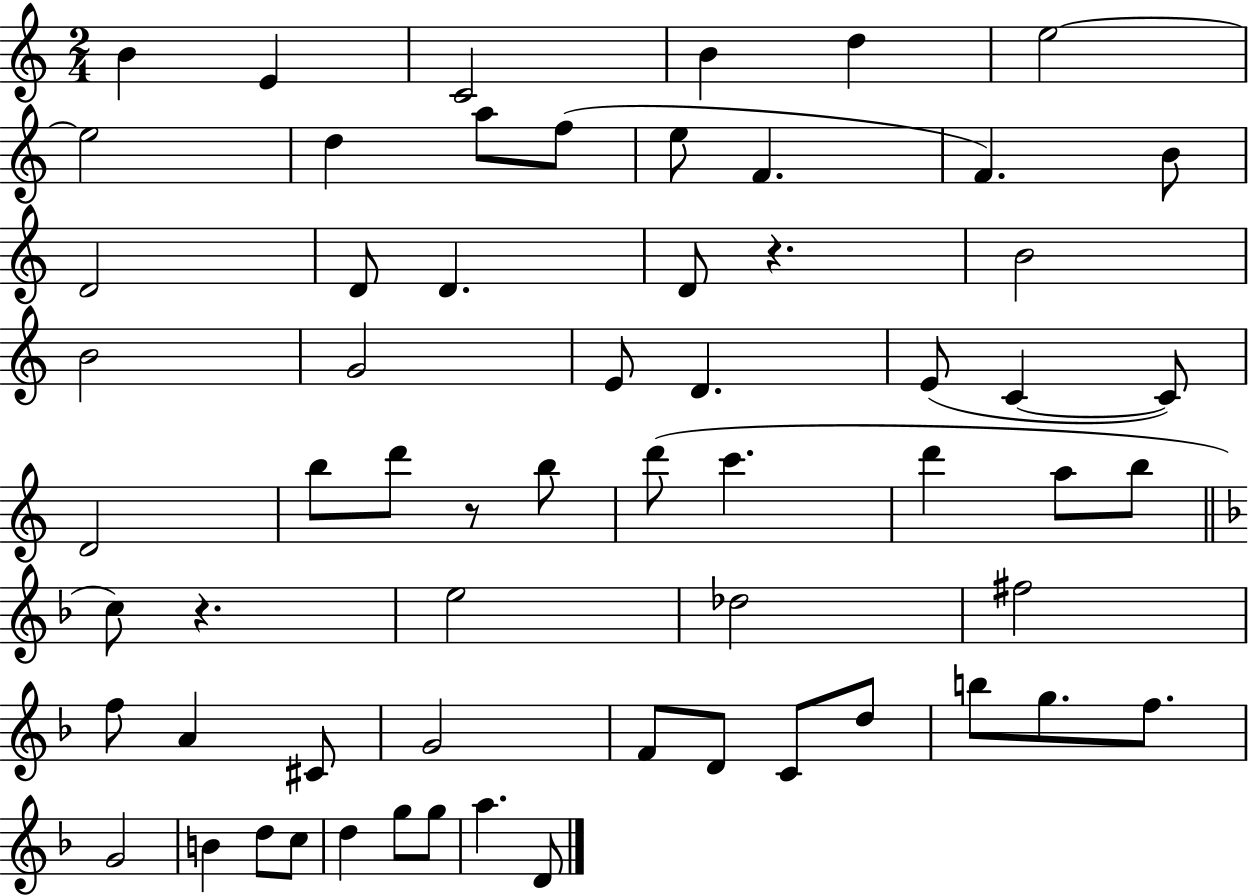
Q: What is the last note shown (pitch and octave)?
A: D4